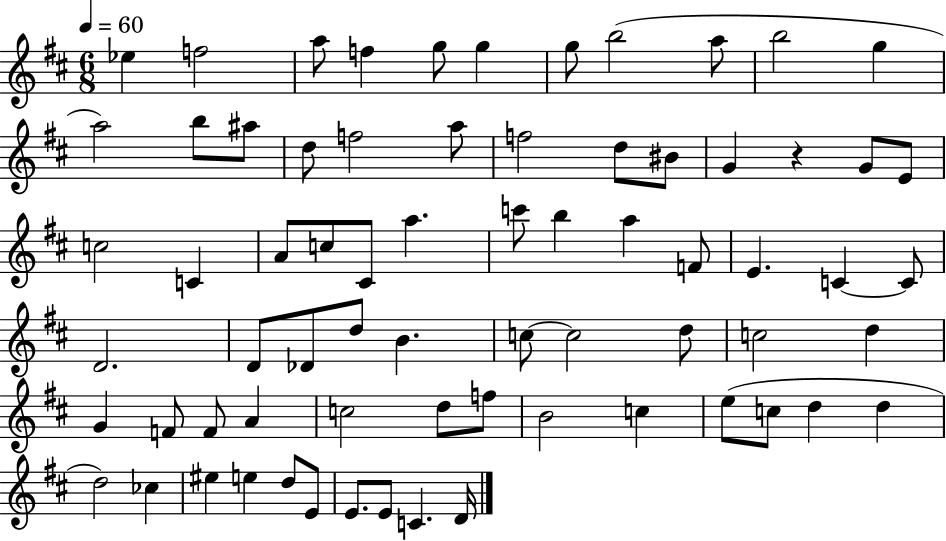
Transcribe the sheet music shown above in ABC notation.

X:1
T:
M:6/8
L:1/8
Q:1/4=60
K:D
_e2 =f4 | a =f2 g g2 | g (b4 a | b4 g2 |
a4) b ^a | d =f4 a | =f4 d ^B | G2 z2 G E |
=c4 =C2 | A =c ^C a3 | =c' b2 a2 =F | E3 =C2- =C |
D6 | D _D =d B3 | =c- =c4 d | =c4 d2 |
G2 =F =F A2 | =c4 d =f | B4 =c2 | (e =c d2 d2 |
d4) _c2 | ^e2 =e2 d =E | E3/2 E =C3 D/2 |]